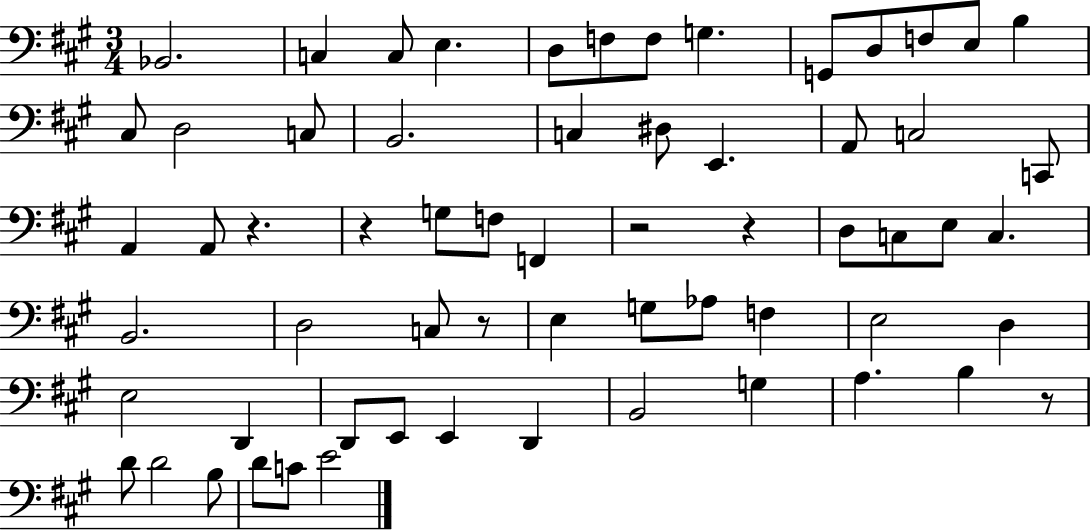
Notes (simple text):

Bb2/h. C3/q C3/e E3/q. D3/e F3/e F3/e G3/q. G2/e D3/e F3/e E3/e B3/q C#3/e D3/h C3/e B2/h. C3/q D#3/e E2/q. A2/e C3/h C2/e A2/q A2/e R/q. R/q G3/e F3/e F2/q R/h R/q D3/e C3/e E3/e C3/q. B2/h. D3/h C3/e R/e E3/q G3/e Ab3/e F3/q E3/h D3/q E3/h D2/q D2/e E2/e E2/q D2/q B2/h G3/q A3/q. B3/q R/e D4/e D4/h B3/e D4/e C4/e E4/h